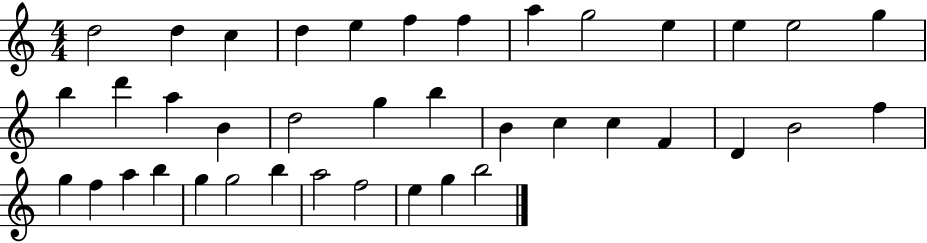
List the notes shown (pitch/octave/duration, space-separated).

D5/h D5/q C5/q D5/q E5/q F5/q F5/q A5/q G5/h E5/q E5/q E5/h G5/q B5/q D6/q A5/q B4/q D5/h G5/q B5/q B4/q C5/q C5/q F4/q D4/q B4/h F5/q G5/q F5/q A5/q B5/q G5/q G5/h B5/q A5/h F5/h E5/q G5/q B5/h